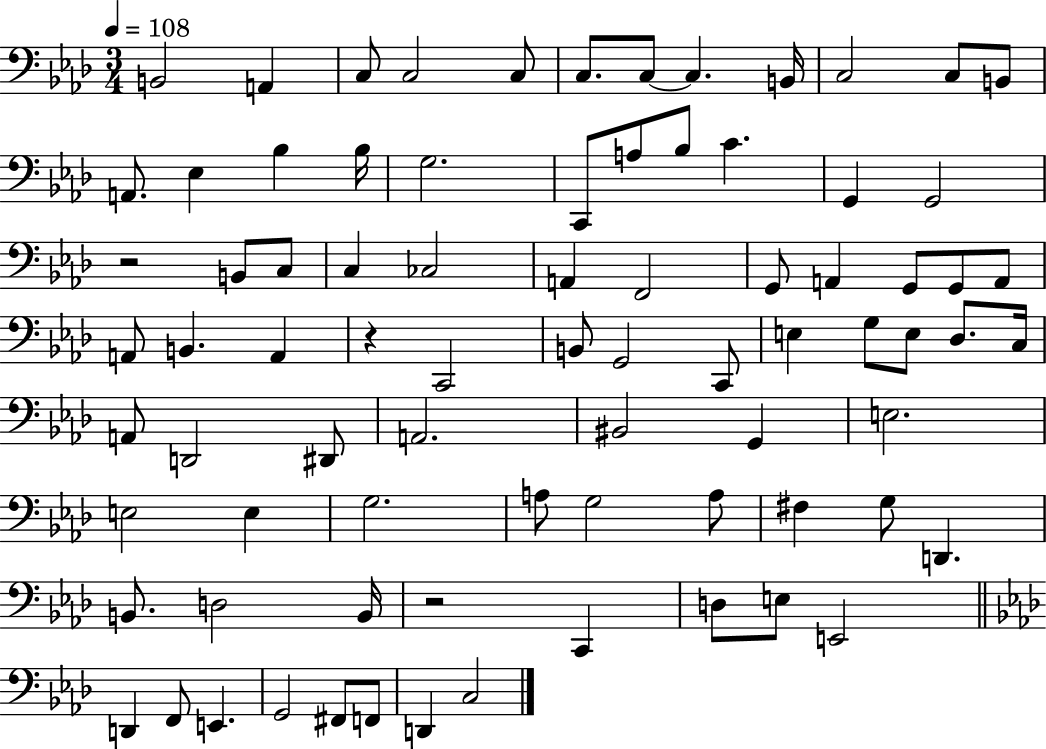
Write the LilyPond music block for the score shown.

{
  \clef bass
  \numericTimeSignature
  \time 3/4
  \key aes \major
  \tempo 4 = 108
  b,2 a,4 | c8 c2 c8 | c8. c8~ c4. b,16 | c2 c8 b,8 | \break a,8. ees4 bes4 bes16 | g2. | c,8 a8 bes8 c'4. | g,4 g,2 | \break r2 b,8 c8 | c4 ces2 | a,4 f,2 | g,8 a,4 g,8 g,8 a,8 | \break a,8 b,4. a,4 | r4 c,2 | b,8 g,2 c,8 | e4 g8 e8 des8. c16 | \break a,8 d,2 dis,8 | a,2. | bis,2 g,4 | e2. | \break e2 e4 | g2. | a8 g2 a8 | fis4 g8 d,4. | \break b,8. d2 b,16 | r2 c,4 | d8 e8 e,2 | \bar "||" \break \key aes \major d,4 f,8 e,4. | g,2 fis,8 f,8 | d,4 c2 | \bar "|."
}